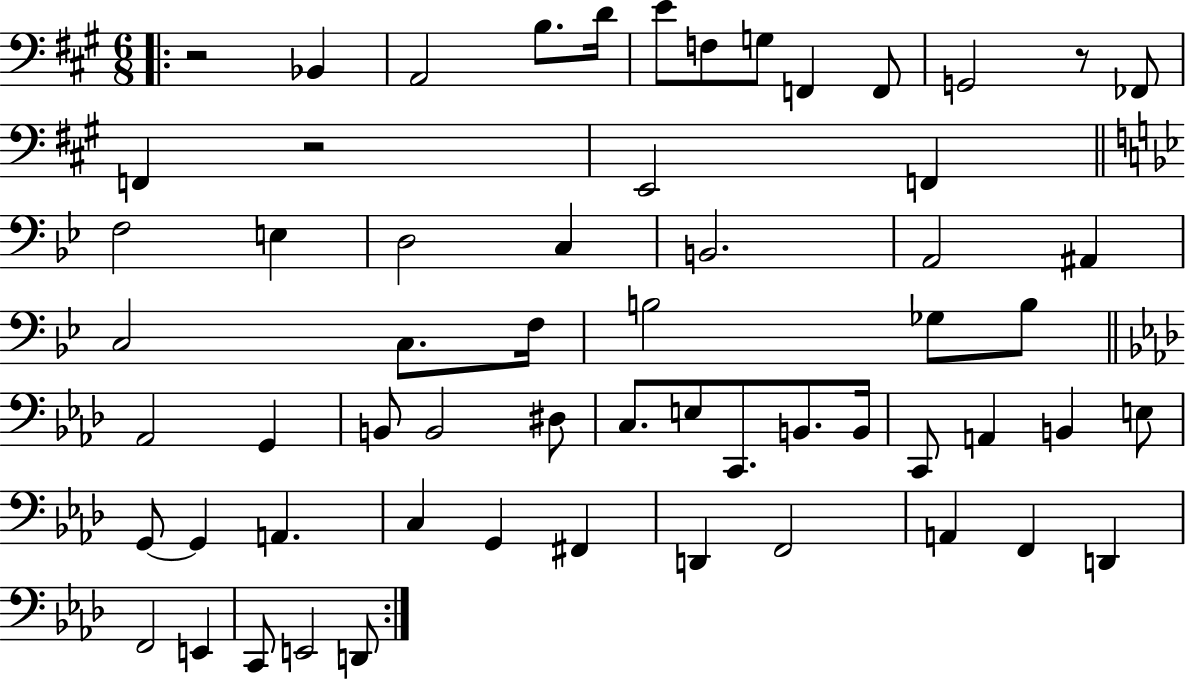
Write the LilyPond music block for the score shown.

{
  \clef bass
  \numericTimeSignature
  \time 6/8
  \key a \major
  \repeat volta 2 { \bar ".|:" r2 bes,4 | a,2 b8. d'16 | e'8 f8 g8 f,4 f,8 | g,2 r8 fes,8 | \break f,4 r2 | e,2 f,4 | \bar "||" \break \key g \minor f2 e4 | d2 c4 | b,2. | a,2 ais,4 | \break c2 c8. f16 | b2 ges8 b8 | \bar "||" \break \key f \minor aes,2 g,4 | b,8 b,2 dis8 | c8. e8 c,8. b,8. b,16 | c,8 a,4 b,4 e8 | \break g,8~ g,4 a,4. | c4 g,4 fis,4 | d,4 f,2 | a,4 f,4 d,4 | \break f,2 e,4 | c,8 e,2 d,8 | }
}